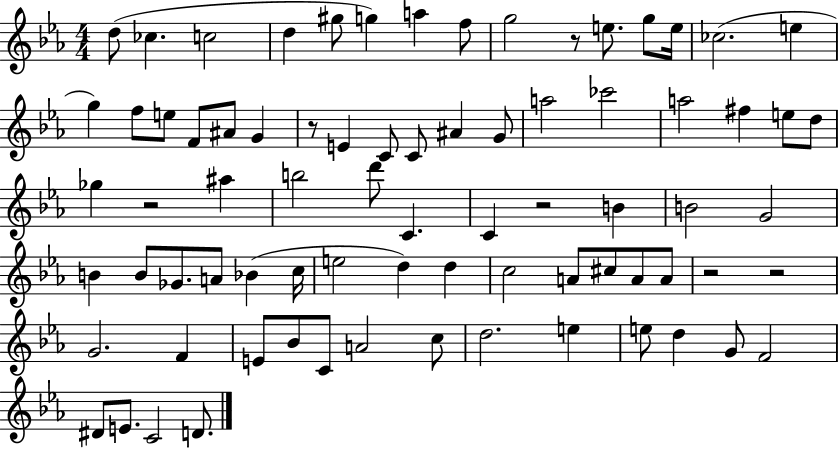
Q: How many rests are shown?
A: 6